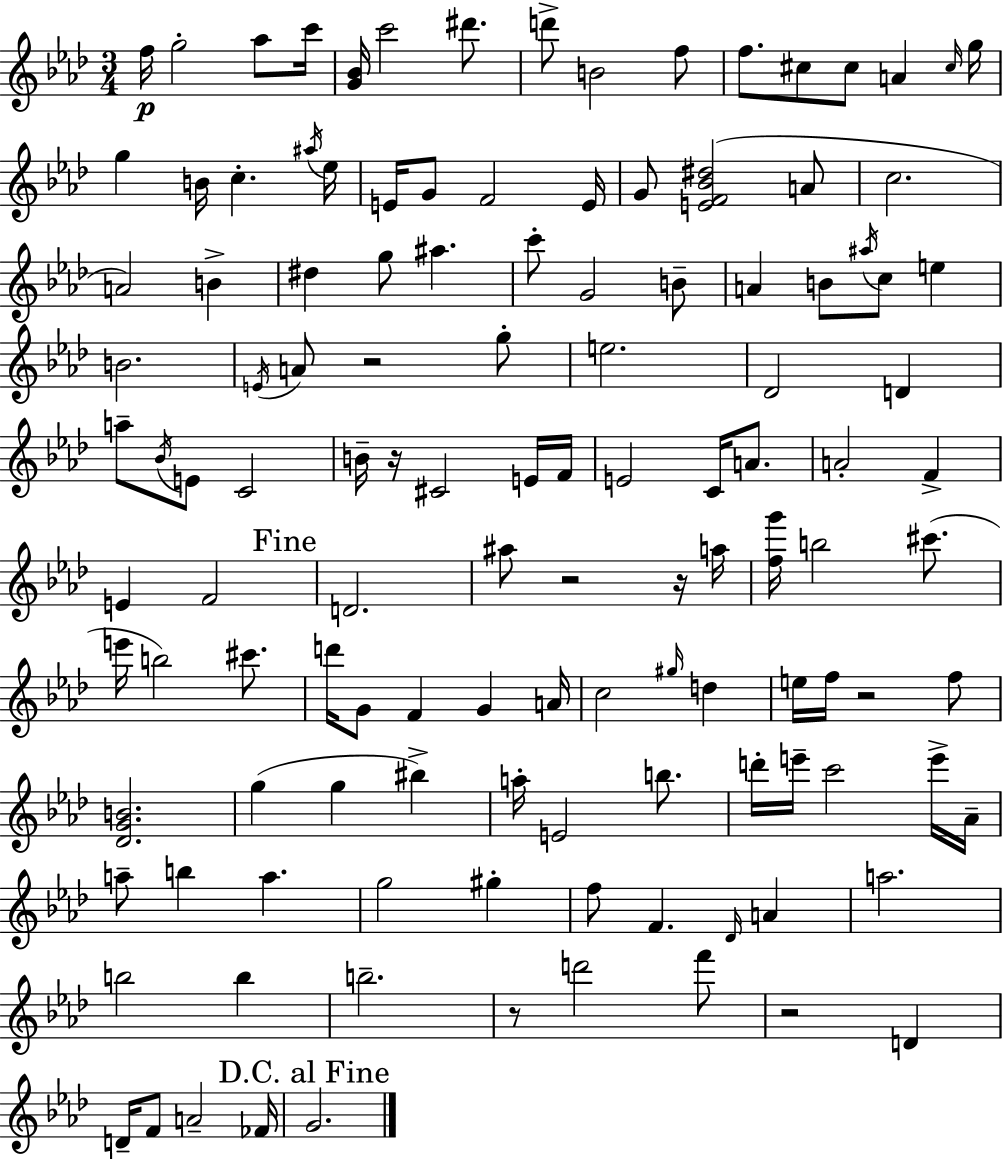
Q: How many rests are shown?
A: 7